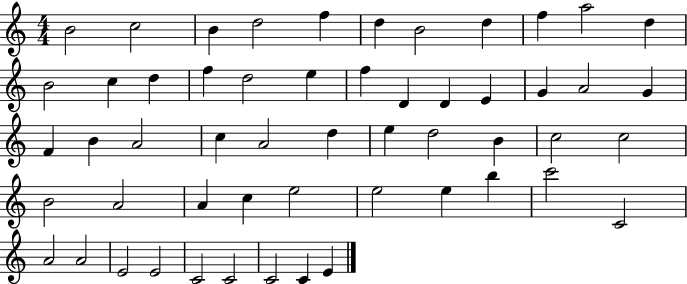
X:1
T:
M:4/4
L:1/8
K:C
B4 c4 | B2 d4 f2 | d2 B4 d2 | f2 a4 d2 |
B4 c2 d2 | f2 d4 e2 | f2 D2 D2 E2 | G2 A4 G2 |
F2 B2 A4 | c2 A4 d2 | e2 d4 B2 | c4 c4 |
B4 A4 | A2 c2 e4 | e4 e2 b2 | c'4 C4 |
A4 A4 | E4 E4 | C4 C4 | C4 C2 E2 |]